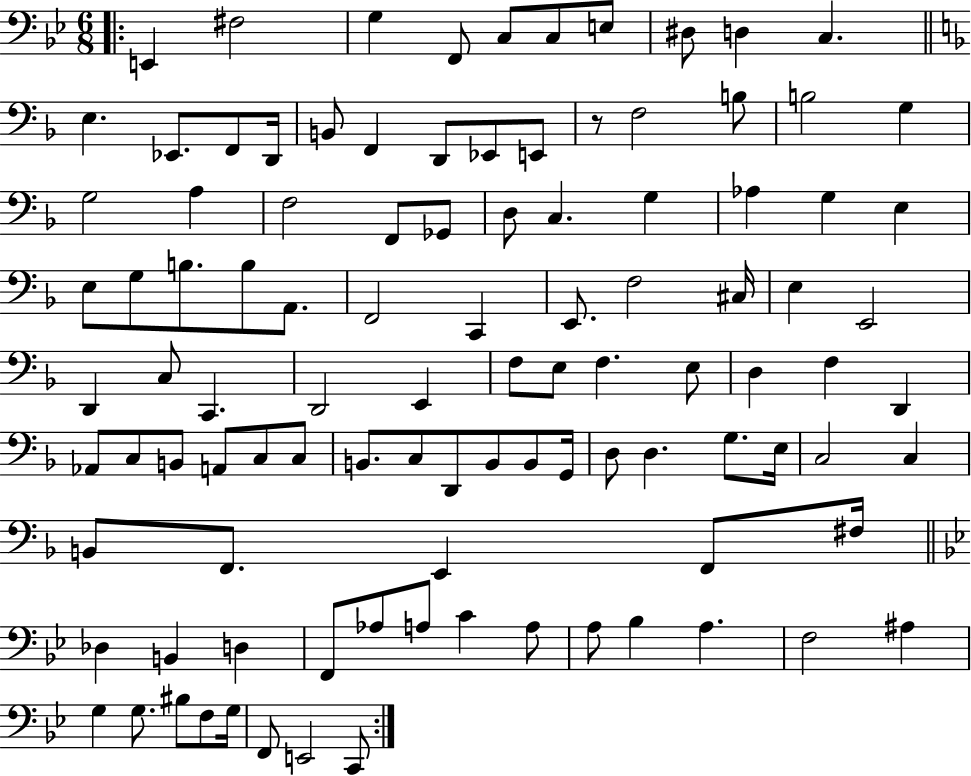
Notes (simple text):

E2/q F#3/h G3/q F2/e C3/e C3/e E3/e D#3/e D3/q C3/q. E3/q. Eb2/e. F2/e D2/s B2/e F2/q D2/e Eb2/e E2/e R/e F3/h B3/e B3/h G3/q G3/h A3/q F3/h F2/e Gb2/e D3/e C3/q. G3/q Ab3/q G3/q E3/q E3/e G3/e B3/e. B3/e A2/e. F2/h C2/q E2/e. F3/h C#3/s E3/q E2/h D2/q C3/e C2/q. D2/h E2/q F3/e E3/e F3/q. E3/e D3/q F3/q D2/q Ab2/e C3/e B2/e A2/e C3/e C3/e B2/e. C3/e D2/e B2/e B2/e G2/s D3/e D3/q. G3/e. E3/s C3/h C3/q B2/e F2/e. E2/q F2/e F#3/s Db3/q B2/q D3/q F2/e Ab3/e A3/e C4/q A3/e A3/e Bb3/q A3/q. F3/h A#3/q G3/q G3/e. B#3/e F3/e G3/s F2/e E2/h C2/e